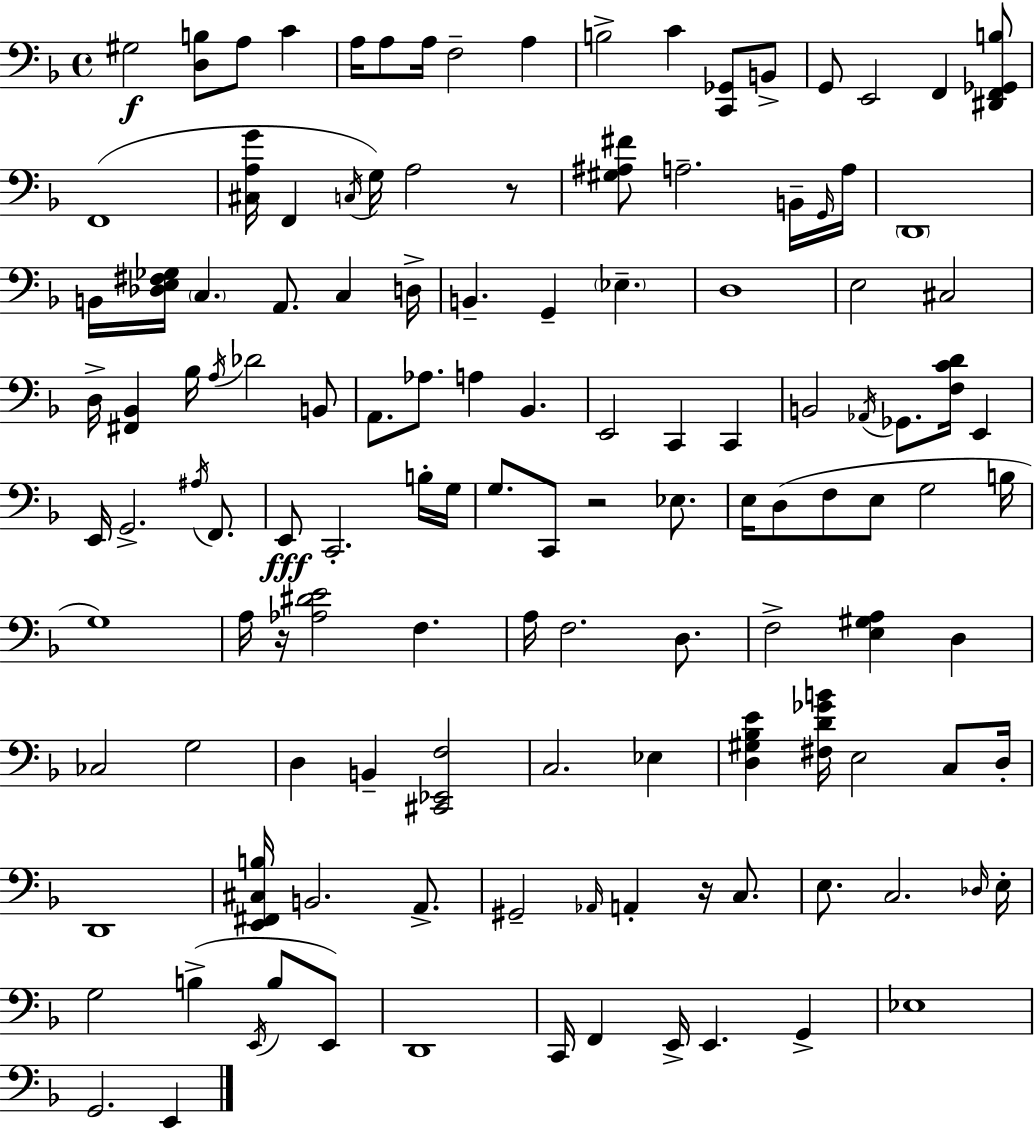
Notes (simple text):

G#3/h [D3,B3]/e A3/e C4/q A3/s A3/e A3/s F3/h A3/q B3/h C4/q [C2,Gb2]/e B2/e G2/e E2/h F2/q [D#2,F2,Gb2,B3]/e F2/w [C#3,A3,G4]/s F2/q {C3/s} G3/s A3/h R/e [G#3,A#3,F#4]/e A3/h. B2/s {G2/s} A3/s D2/w B2/s [Db3,E3,F#3,Gb3]/s C3/q. A2/e. C3/q D3/s B2/q. G2/q Eb3/q. D3/w E3/h C#3/h D3/s [F#2,Bb2]/q Bb3/s {A3/s} Db4/h B2/e A2/e. Ab3/e. A3/q Bb2/q. E2/h C2/q C2/q B2/h {Ab2/s} Gb2/e. [F3,C4,D4]/s E2/q E2/s G2/h. {A#3/s} F2/e. E2/e C2/h. B3/s G3/s G3/e. C2/e R/h Eb3/e. E3/s D3/e F3/e E3/e G3/h B3/s G3/w A3/s R/s [Ab3,D#4,E4]/h F3/q. A3/s F3/h. D3/e. F3/h [E3,G#3,A3]/q D3/q Cb3/h G3/h D3/q B2/q [C#2,Eb2,F3]/h C3/h. Eb3/q [D3,G#3,Bb3,E4]/q [F#3,D4,Gb4,B4]/s E3/h C3/e D3/s D2/w [E2,F#2,C#3,B3]/s B2/h. A2/e. G#2/h {Ab2/s} A2/q R/s C3/e. E3/e. C3/h. {Db3/s} E3/s G3/h B3/q {E2/s} B3/e E2/e D2/w C2/s F2/q E2/s E2/q. G2/q Eb3/w G2/h. E2/q